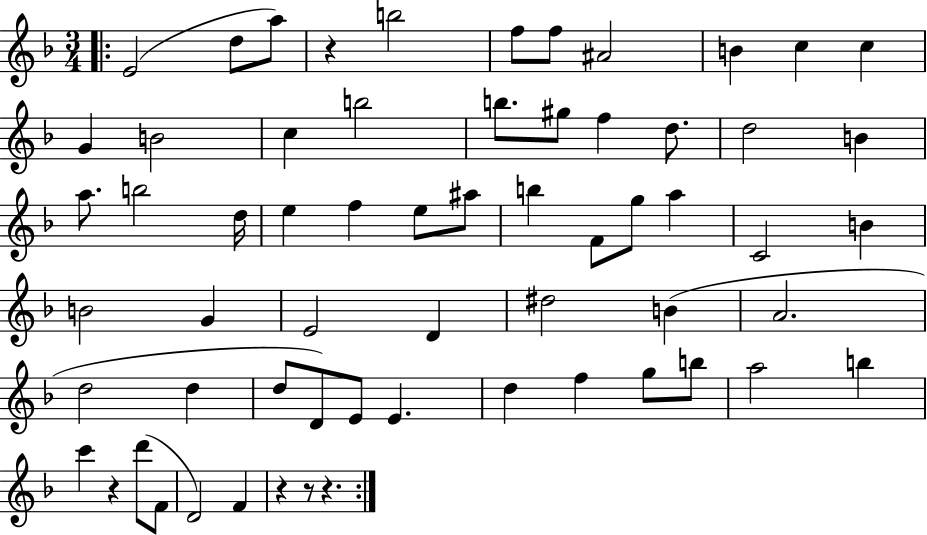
{
  \clef treble
  \numericTimeSignature
  \time 3/4
  \key f \major
  \repeat volta 2 { \bar ".|:" e'2( d''8 a''8) | r4 b''2 | f''8 f''8 ais'2 | b'4 c''4 c''4 | \break g'4 b'2 | c''4 b''2 | b''8. gis''8 f''4 d''8. | d''2 b'4 | \break a''8. b''2 d''16 | e''4 f''4 e''8 ais''8 | b''4 f'8 g''8 a''4 | c'2 b'4 | \break b'2 g'4 | e'2 d'4 | dis''2 b'4( | a'2. | \break d''2 d''4 | d''8 d'8) e'8 e'4. | d''4 f''4 g''8 b''8 | a''2 b''4 | \break c'''4 r4 d'''8( f'8 | d'2) f'4 | r4 r8 r4. | }
}